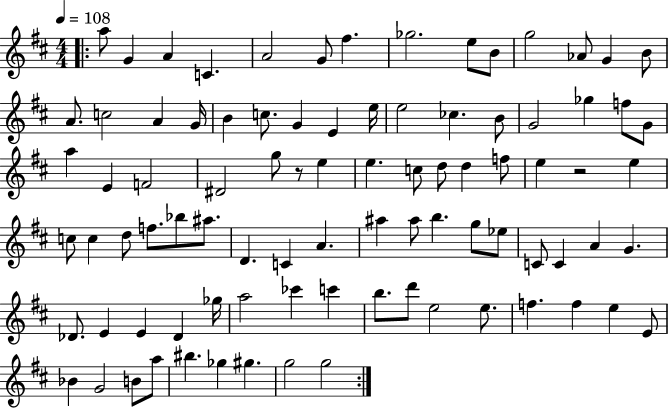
{
  \clef treble
  \numericTimeSignature
  \time 4/4
  \key d \major
  \tempo 4 = 108
  \repeat volta 2 { \bar ".|:" a''8 g'4 a'4 c'4. | a'2 g'8 fis''4. | ges''2. e''8 b'8 | g''2 aes'8 g'4 b'8 | \break a'8. c''2 a'4 g'16 | b'4 c''8. g'4 e'4 e''16 | e''2 ces''4. b'8 | g'2 ges''4 f''8 g'8 | \break a''4 e'4 f'2 | dis'2 g''8 r8 e''4 | e''4. c''8 d''8 d''4 f''8 | e''4 r2 e''4 | \break c''8 c''4 d''8 f''8. bes''8 ais''8. | d'4. c'4 a'4. | ais''4 ais''8 b''4. g''8 ees''8 | c'8 c'4 a'4 g'4. | \break des'8. e'4 e'4 des'4 ges''16 | a''2 ces'''4 c'''4 | b''8. d'''8 e''2 e''8. | f''4. f''4 e''4 e'8 | \break bes'4 g'2 b'8 a''8 | bis''4. ges''4 gis''4. | g''2 g''2 | }
}